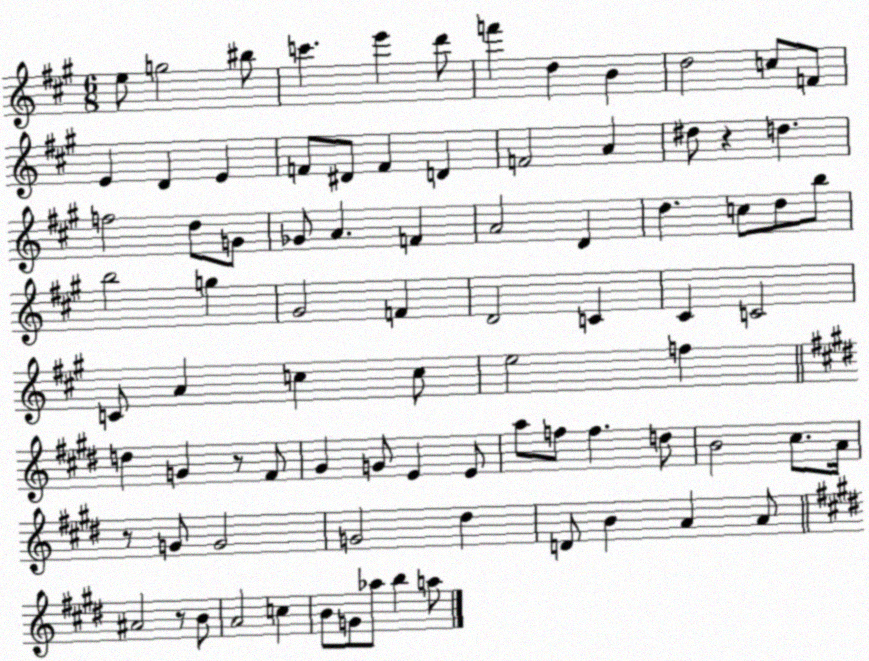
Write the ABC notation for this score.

X:1
T:
M:6/8
L:1/8
K:A
e =g4 ^b | =c'3 e'2 d' | =f'2 d2 B2 | d4 =c =F |
E2 D2 E2 | =F ^D =F2 =D2 | =F4 A2 | ^d z2 =d3 |
=f4 d =G | _G A3 =F2 | A4 D2 | d3 =c d b |
b4 =g2 | G4 =F2 | D4 =C2 | C2 =C4 |
=C A2 =c2 =c | e4 =f2 ||
K:E
=d2 =G2 z F | G2 =G E2 E | a =f =f3 =d | B4 c3/2 A/2 |
z =G =G4 | =G4 d2 | =D B2 A2 A ||
K:E
^A4 z B | A4 =c2 | B =G _a b2 =a |]